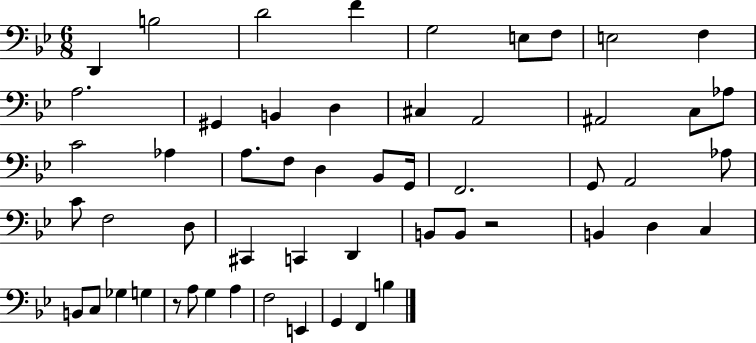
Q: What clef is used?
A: bass